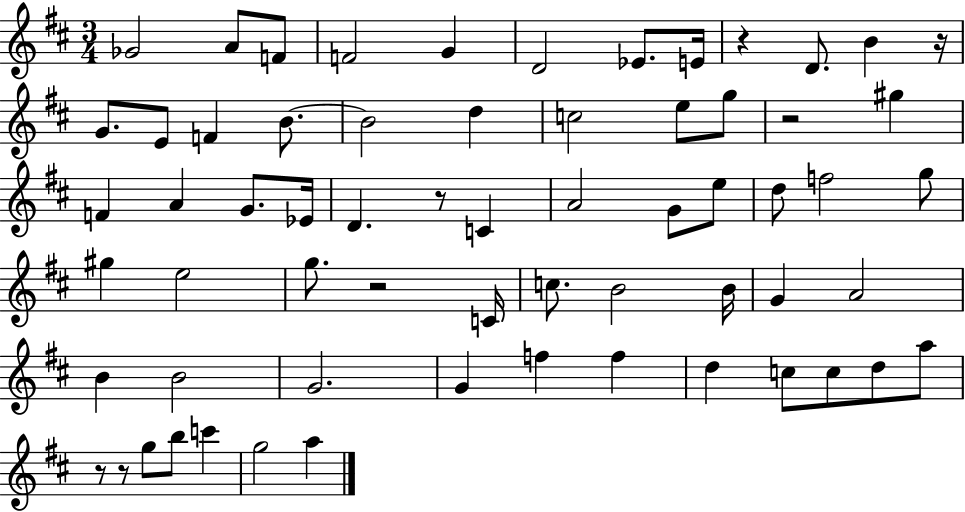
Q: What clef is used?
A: treble